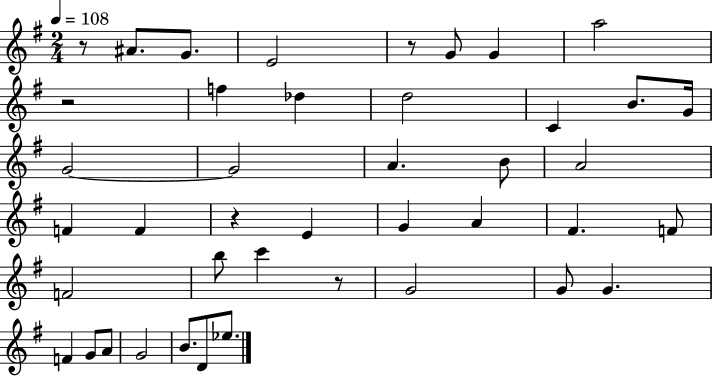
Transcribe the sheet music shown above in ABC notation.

X:1
T:
M:2/4
L:1/8
Q:1/4=108
K:G
z ^A3/2 G3/2 | E4 | z G G2 | a4 |
z4 | =f2 _d2 | d4 | C2 B3/2 G/2 |
G4- | G4 | A3 B | A4 |
=F2 =F2 | z2 E2 | G2 A2 | F3 =F |
=F4 | b c'2 z | G4 | G G3 |
=F2 G A | G4 | B3/2 D _e3/2 |]